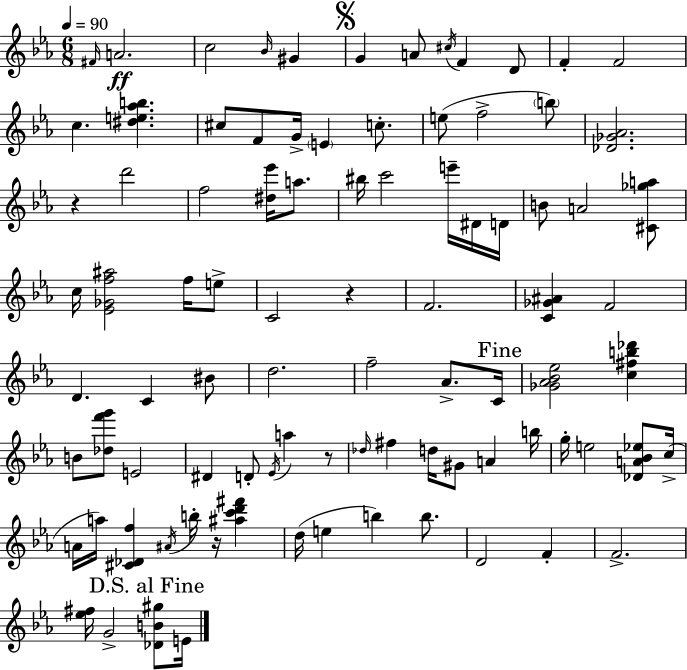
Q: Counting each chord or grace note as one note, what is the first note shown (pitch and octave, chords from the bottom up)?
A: F#4